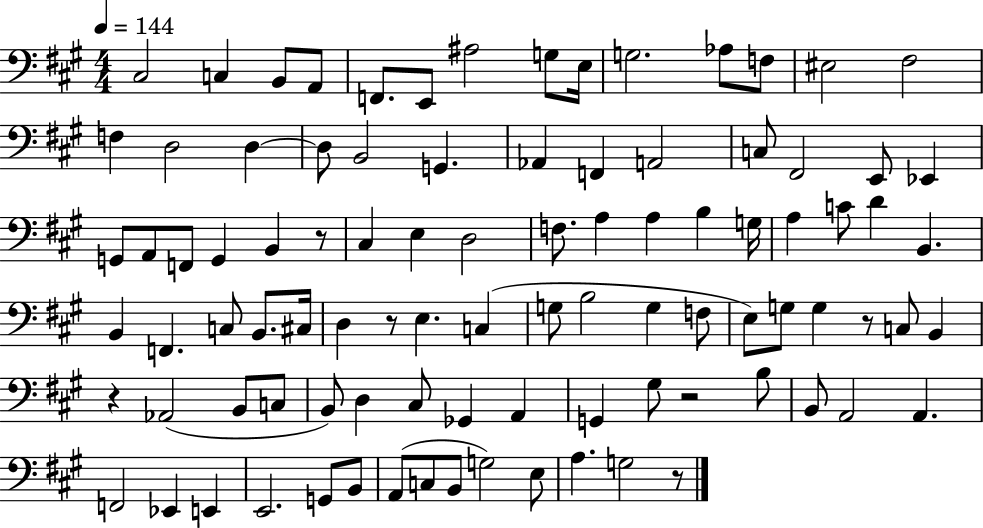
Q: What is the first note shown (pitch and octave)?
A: C#3